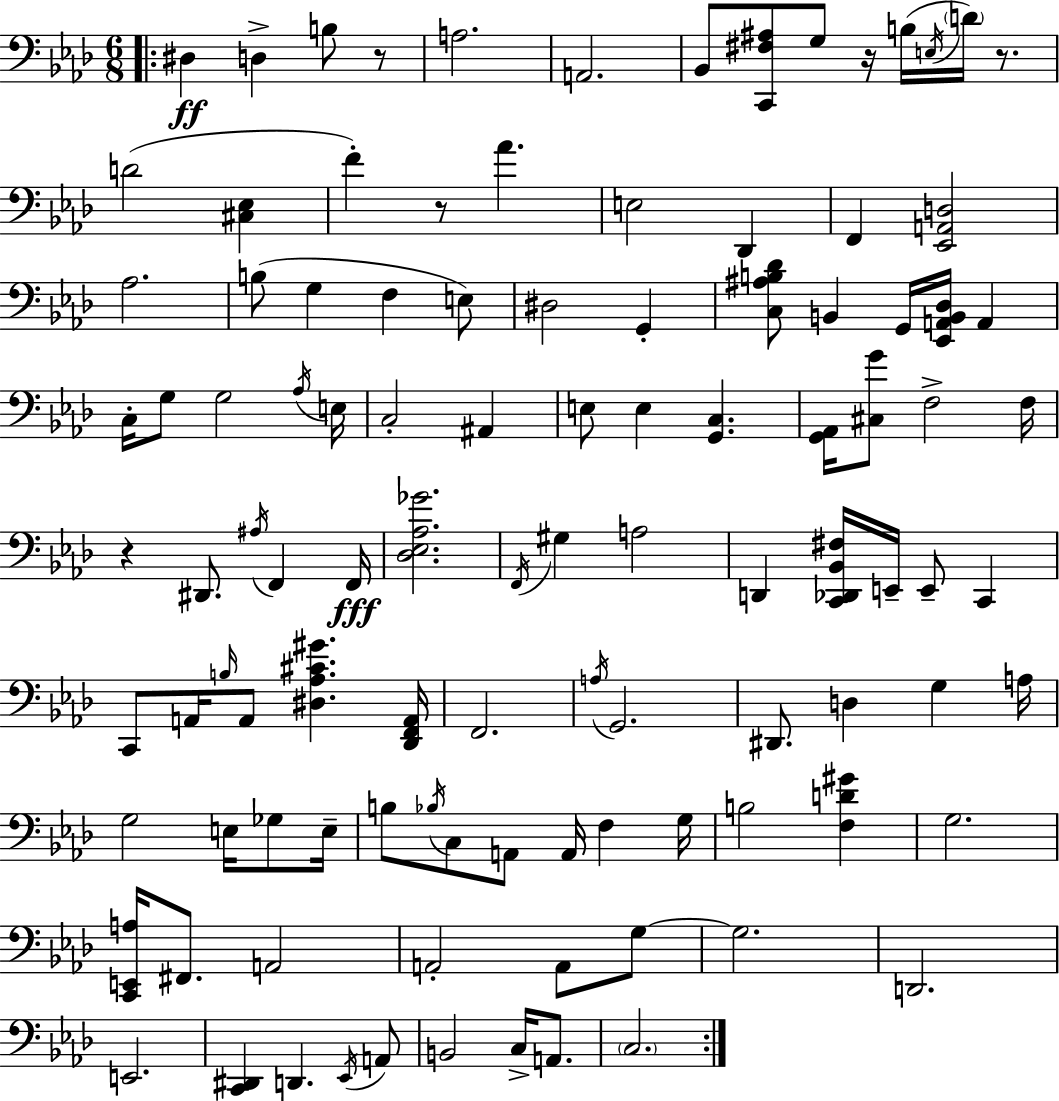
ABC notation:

X:1
T:
M:6/8
L:1/8
K:Ab clef=bass
|: !ff!^D,2 !accent!=D,2 =B, z | =A,6 | =A,,6 | B,, [C,,^F,^A,] G, z/2 (=B,/2 {/=E,/2} =D/2) z3/2 |
(=D4 [^C,E,]2 | .F2) z A3 | =E,4 D,,2 | F,,2 [E,,=A,,=D,]4 |
A,6 | (=B, G,2 F,2 =E,) | ^D,4 .G,,2 | [C,^A,=B,D] =B,,2 G,,/2 [E,,=A,,=B,,D,]/2 =A,,2 |
.C,/2 G, G,4 {/A,/2} =E,/2 | .C,4 ^A,,2 | =E, =E,2 [G,,C,]3 | [G,,A,,]/2 [^C,G] !accent!F,4 F,/2 |
z2 ^D,,3/2 {/^A,/2} F,,2 !fff!F,,/2 | [D,E,A,_G]6 | {/F,,/2} ^G,2 =A,4 | =D,,2 [C,,_D,,B,,^F,]/2 !tenuto!=E,,/2 !tenuto!=E,, C,,2 |
C,, =A,,/2 {=B,/2} =A,, [^D,_A,^C^G]3 [_D,,F,,=A,,]/2 | F,,6 | {/=A,/2} G,,6 | ^D,,3/2 =D,2 G,2 =A,/2 |
G,4 =E,/2 _G, !tenuto!=E,/2 | =B, {/_B,/2} C, =A,, =A,,/2 F,2 G,/2 | =B,4 [F,=D^G]2 | G,6 |
[C,,=E,,=A,]/2 ^F,,3/2 =A,,4 | .=A,,4 =A,, G,- | G,6 | =D,,6 |
=E,,6 | [C,,^D,,]2 =D,,3 {/E,,/2} =A,, | =B,,4 !accent!C,/2 =A,,3/2 | C,6 :|